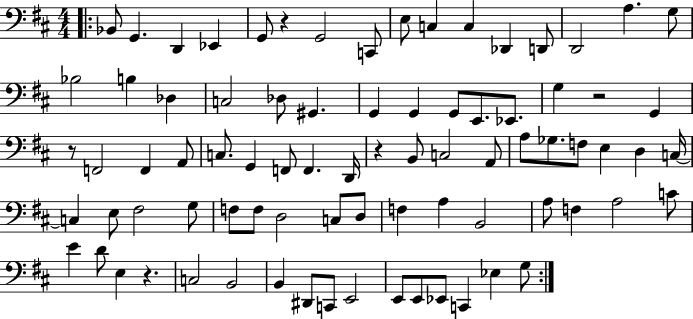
X:1
T:
M:4/4
L:1/8
K:D clef=bass
|: _B,, G,,3 D,,2 _E,,2 | G,, z2 G,,4 =C,, | E, =C,2 =C,2 _D,,2 =D,, | D,,4 A,3 G, |
_B,4 =B,2 _D,2 | =C,4 _D, ^G,,3 | G,,2 G,,2 G,, E,,3/2 _E,,3/2 | G,2 z4 G,,2 |
z =F,,4 =F,,2 A,, | =C,3/2 G,,2 =F,, =F,,3 D,,/2 | z2 B,, =C,4 A,, | A, _G,3/2 =F, E,2 D,2 =C,/2- |
=C,2 E, F,4 G, | =F, =F, D,4 =C, D, | =F,2 A,2 B,,4 | A, =F,2 A,4 =C |
E2 D E,2 z3 | =C,4 B,,4 | B,,2 ^D,, =C,, E,,4 | E,, E,, _E,, =C,,2 _E,2 G, :|